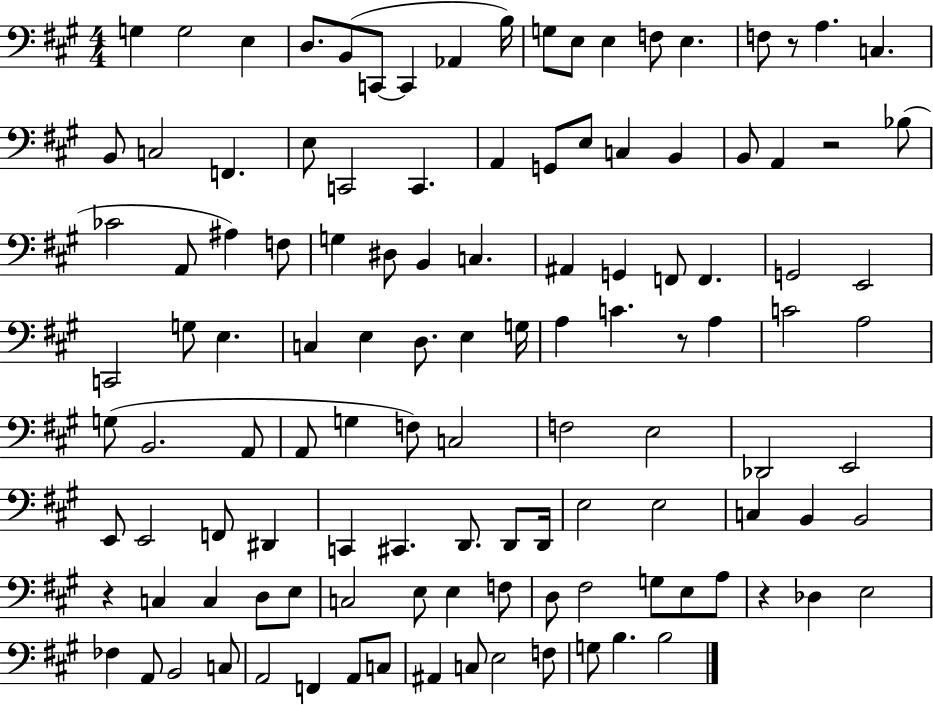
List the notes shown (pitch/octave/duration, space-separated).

G3/q G3/h E3/q D3/e. B2/e C2/e C2/q Ab2/q B3/s G3/e E3/e E3/q F3/e E3/q. F3/e R/e A3/q. C3/q. B2/e C3/h F2/q. E3/e C2/h C2/q. A2/q G2/e E3/e C3/q B2/q B2/e A2/q R/h Bb3/e Cb4/h A2/e A#3/q F3/e G3/q D#3/e B2/q C3/q. A#2/q G2/q F2/e F2/q. G2/h E2/h C2/h G3/e E3/q. C3/q E3/q D3/e. E3/q G3/s A3/q C4/q. R/e A3/q C4/h A3/h G3/e B2/h. A2/e A2/e G3/q F3/e C3/h F3/h E3/h Db2/h E2/h E2/e E2/h F2/e D#2/q C2/q C#2/q. D2/e. D2/e D2/s E3/h E3/h C3/q B2/q B2/h R/q C3/q C3/q D3/e E3/e C3/h E3/e E3/q F3/e D3/e F#3/h G3/e E3/e A3/e R/q Db3/q E3/h Fb3/q A2/e B2/h C3/e A2/h F2/q A2/e C3/e A#2/q C3/e E3/h F3/e G3/e B3/q. B3/h